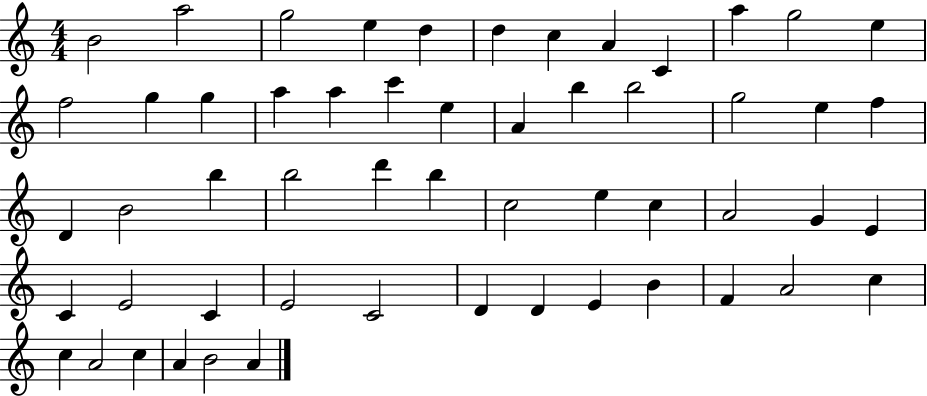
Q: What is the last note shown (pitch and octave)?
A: A4